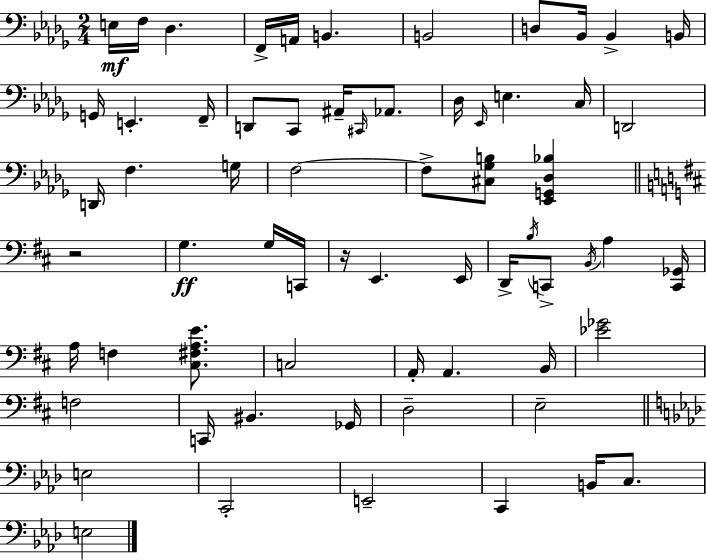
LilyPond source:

{
  \clef bass
  \numericTimeSignature
  \time 2/4
  \key bes \minor
  e16\mf f16 des4. | f,16-> a,16 b,4. | b,2 | d8 bes,16 bes,4-> b,16 | \break g,16 e,4.-. f,16-- | d,8 c,8 ais,16-- \grace { cis,16 } aes,8. | des16 \grace { ees,16 } e4. c16 | d,2 | \break d,16 f4. g16 | f2~ | f8-> <cis ges b>8 <ees, g, des bes>4 | \bar "||" \break \key d \major r2 | g4.\ff g16 c,16 | r16 e,4. e,16 | d,16-> \acciaccatura { b16 } c,8-> \acciaccatura { b,16 } a4 <c, ges,>16 | \break a16 f4 <cis fis a e'>8. | c2 | a,16-. a,4. b,16 | <ees' ges'>2 | \break f2 | c,16 bis,4. ges,16 | d2-- | e2-- | \break \bar "||" \break \key aes \major e2 | c,2-. | e,2-- | c,4 b,16 c8. | \break e2 | \bar "|."
}